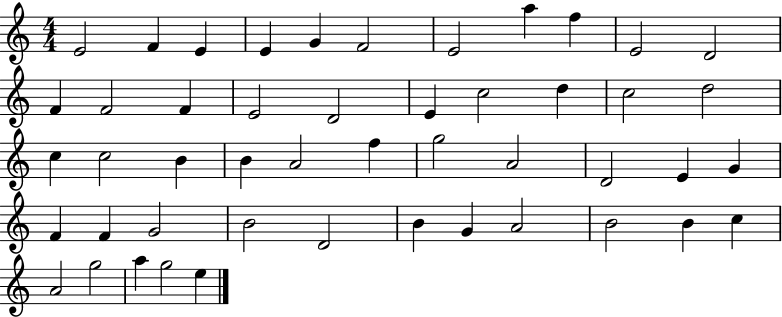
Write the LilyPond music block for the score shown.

{
  \clef treble
  \numericTimeSignature
  \time 4/4
  \key c \major
  e'2 f'4 e'4 | e'4 g'4 f'2 | e'2 a''4 f''4 | e'2 d'2 | \break f'4 f'2 f'4 | e'2 d'2 | e'4 c''2 d''4 | c''2 d''2 | \break c''4 c''2 b'4 | b'4 a'2 f''4 | g''2 a'2 | d'2 e'4 g'4 | \break f'4 f'4 g'2 | b'2 d'2 | b'4 g'4 a'2 | b'2 b'4 c''4 | \break a'2 g''2 | a''4 g''2 e''4 | \bar "|."
}